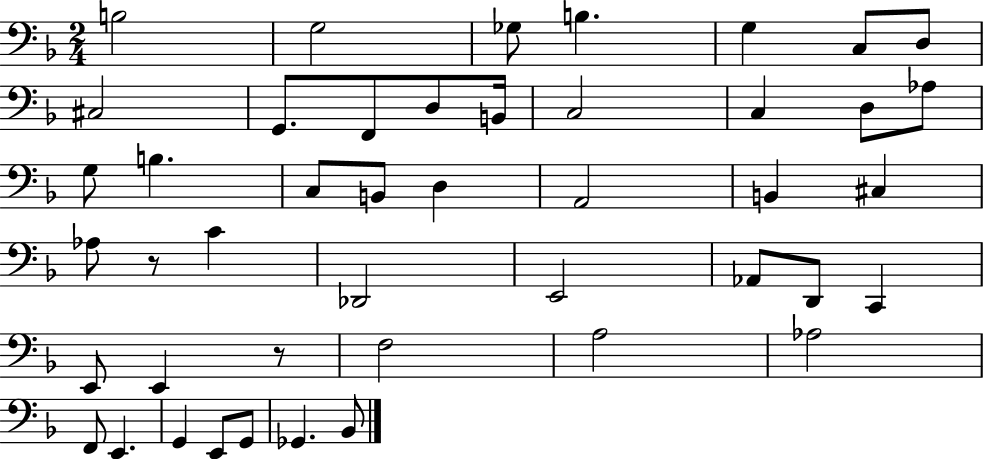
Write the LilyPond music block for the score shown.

{
  \clef bass
  \numericTimeSignature
  \time 2/4
  \key f \major
  b2 | g2 | ges8 b4. | g4 c8 d8 | \break cis2 | g,8. f,8 d8 b,16 | c2 | c4 d8 aes8 | \break g8 b4. | c8 b,8 d4 | a,2 | b,4 cis4 | \break aes8 r8 c'4 | des,2 | e,2 | aes,8 d,8 c,4 | \break e,8 e,4 r8 | f2 | a2 | aes2 | \break f,8 e,4. | g,4 e,8 g,8 | ges,4. bes,8 | \bar "|."
}